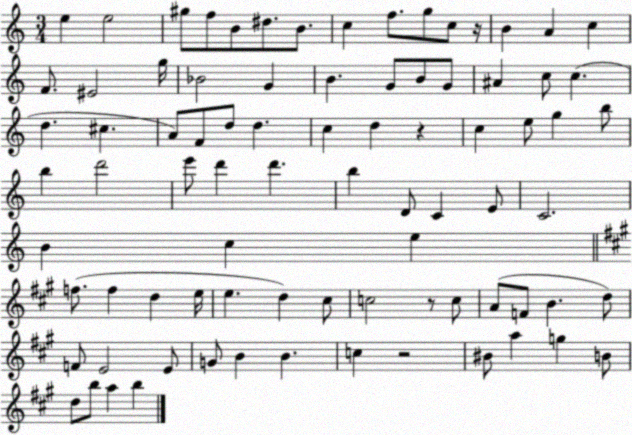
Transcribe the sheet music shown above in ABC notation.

X:1
T:
M:3/4
L:1/8
K:C
e2 e4 | ^g f B ^d3/2 B3/2 | c2 f3/2 g c z/2 | B2 A2 c2 |
F3/2 ^E4 g/2 | _B4 G2 | B3 G B G | ^A2 c (c3 |
d3 ^c3 | A) F d d3 | c2 d2 z2 | c2 e g2 b |
b2 d'4 | e' d'2 d'3 | b2 D C2 E | C6 |
B2 c2 e2 ||
K:A
(=f3/2 =f2 d2 e/2 | e3 d2) c | =c4 z =c | (A =F B3 d) |
=F E4 E | =G B2 B3 | =c2 z4 | ^B a2 =g2 =B |
d b a2 b2 |]